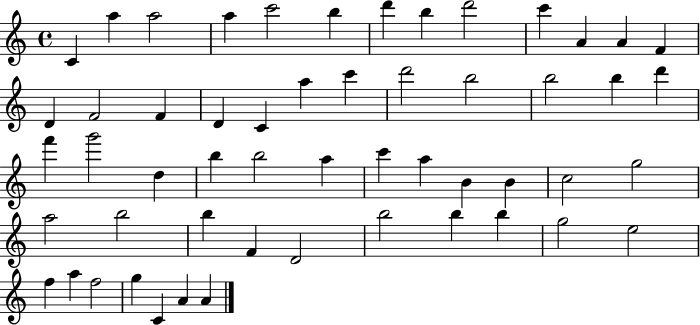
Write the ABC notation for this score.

X:1
T:
M:C
L:1/8
K:C
C2 a2 a4 | a2 c'4 b2 | d'2 b2 d'4 | c'2 A2 A2 F2 |
D2 F4 F2 | D2 C2 a2 c'2 | d'4 b4 | b4 b2 d'2 |
f'2 g'4 d2 | b2 b4 a2 | c'2 a2 B2 B2 | c4 g4 |
a4 b4 | b2 F2 D4 | b4 b2 b2 | g4 e4 |
f2 a2 f4 | g2 C2 A2 A2 |]